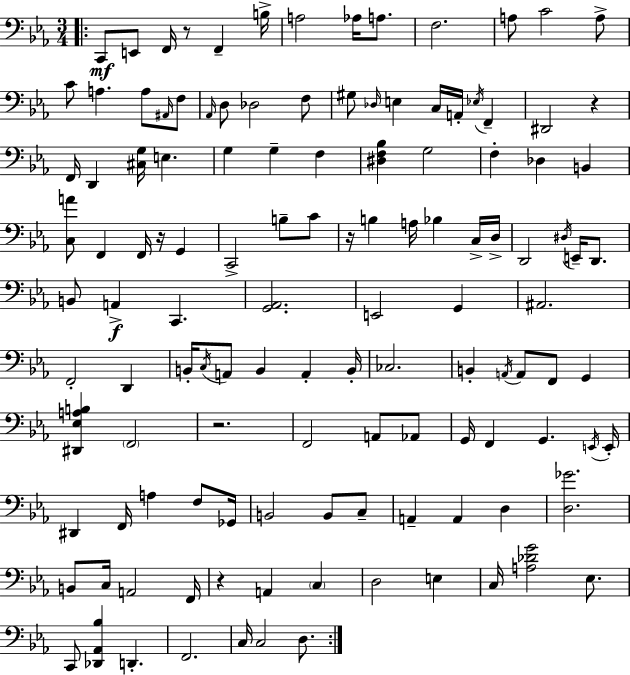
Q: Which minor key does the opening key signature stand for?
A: C minor